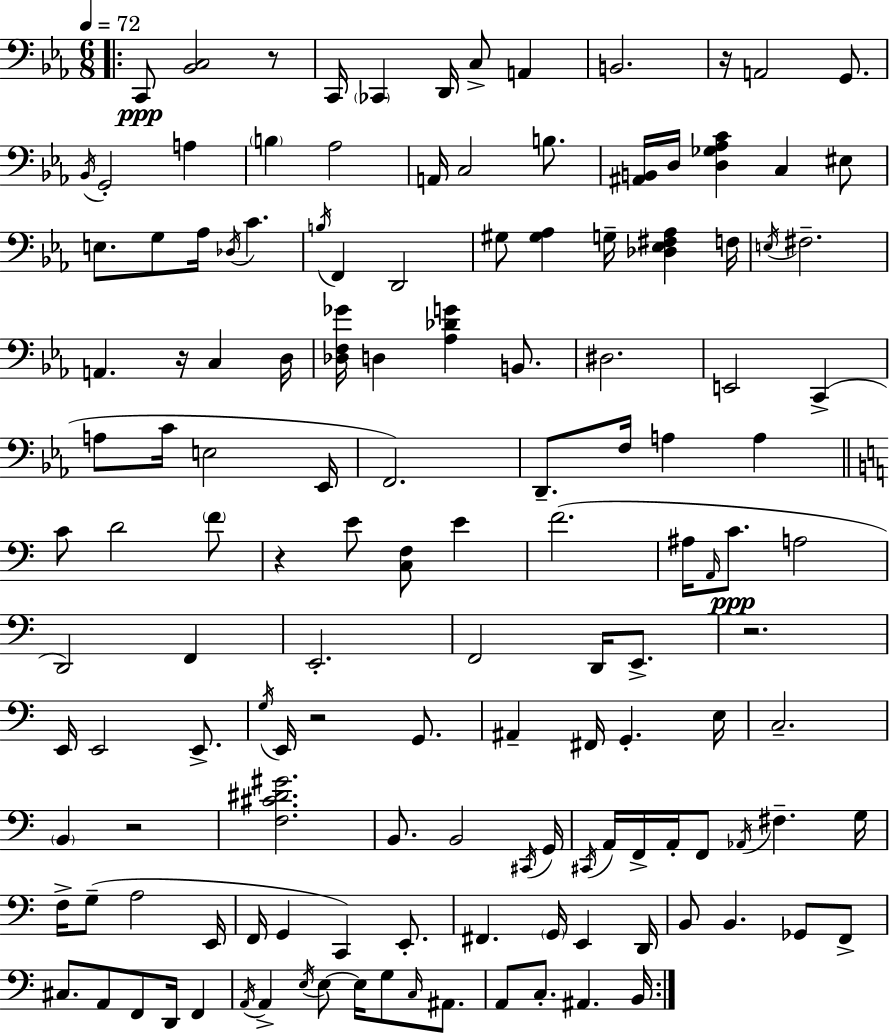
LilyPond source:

{
  \clef bass
  \numericTimeSignature
  \time 6/8
  \key c \minor
  \tempo 4 = 72
  \repeat volta 2 { \bar ".|:" c,8\ppp <bes, c>2 r8 | c,16 \parenthesize ces,4 d,16 c8-> a,4 | b,2. | r16 a,2 g,8. | \break \acciaccatura { bes,16 } g,2-. a4 | \parenthesize b4 aes2 | a,16 c2 b8. | <ais, b,>16 d16 <d ges aes c'>4 c4 eis8 | \break e8. g8 aes16 \acciaccatura { des16 } c'4. | \acciaccatura { b16 } f,4 d,2 | gis8 <gis aes>4 g16-- <des ees fis aes>4 f16 | \acciaccatura { e16 } fis2.-- | \break a,4. r16 c4 d16 | <des f ges'>16 d4 <aes des' g'>4 b,8. | dis2. | e,2 c,4->( | \break a8 c'16 e2 ees,16 | f,2.) | d,8.-- f16 a4 a4 | \bar "||" \break \key a \minor c'8 d'2 \parenthesize f'8 | r4 e'8 <c f>8 e'4 | f'2.( | ais16 \grace { a,16 }\ppp c'8. a2 | \break d,2) f,4 | e,2.-. | f,2 d,16 e,8.-> | r2. | \break e,16 e,2 e,8.-> | \acciaccatura { g16 } e,16 r2 g,8. | ais,4-- fis,16 g,4.-. e16 | c2.-- | \break \parenthesize b,4 r2 | <f cis' dis' gis'>2. | b,8. b,2 \acciaccatura { cis,16 } g,16 | \acciaccatura { cis,16 } a,16 f,16-> a,16-. f,8 \acciaccatura { aes,16 } fis4.-- g16 | \break f16-> g8--( a2 e,16 | f,16 g,4 c,4) e,8.-. | fis,4. \parenthesize g,16 e,4 d,16 | b,8 b,4. ges,8 f,8-> | \break cis8. a,8 f,8 d,16 f,4 | \acciaccatura { a,16 } a,4-> \acciaccatura { e16 } e8~ e16 g8 \grace { c16 } ais,8. | a,8 c8.-. ais,4. b,16 | }
}